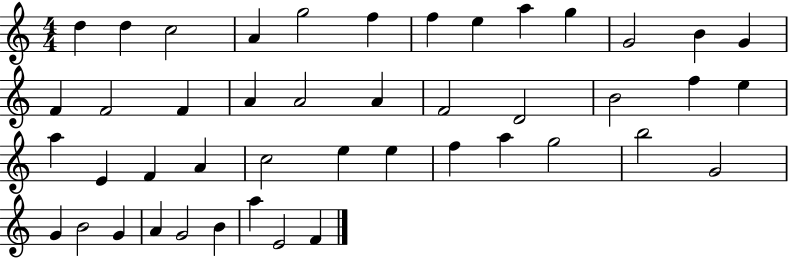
X:1
T:
M:4/4
L:1/8
K:C
d2 d2 c4 | A2 g4 f2 | f2 e2 a2 g2 | G4 B2 G2 |
F2 F4 F2 | A2 A4 A2 | F4 D4 | B4 f2 e2 |
a2 E2 F2 A2 | c4 e2 e2 | f2 a2 g4 | b4 G4 |
G2 B4 G2 | A2 G4 B2 | a2 E4 F2 |]